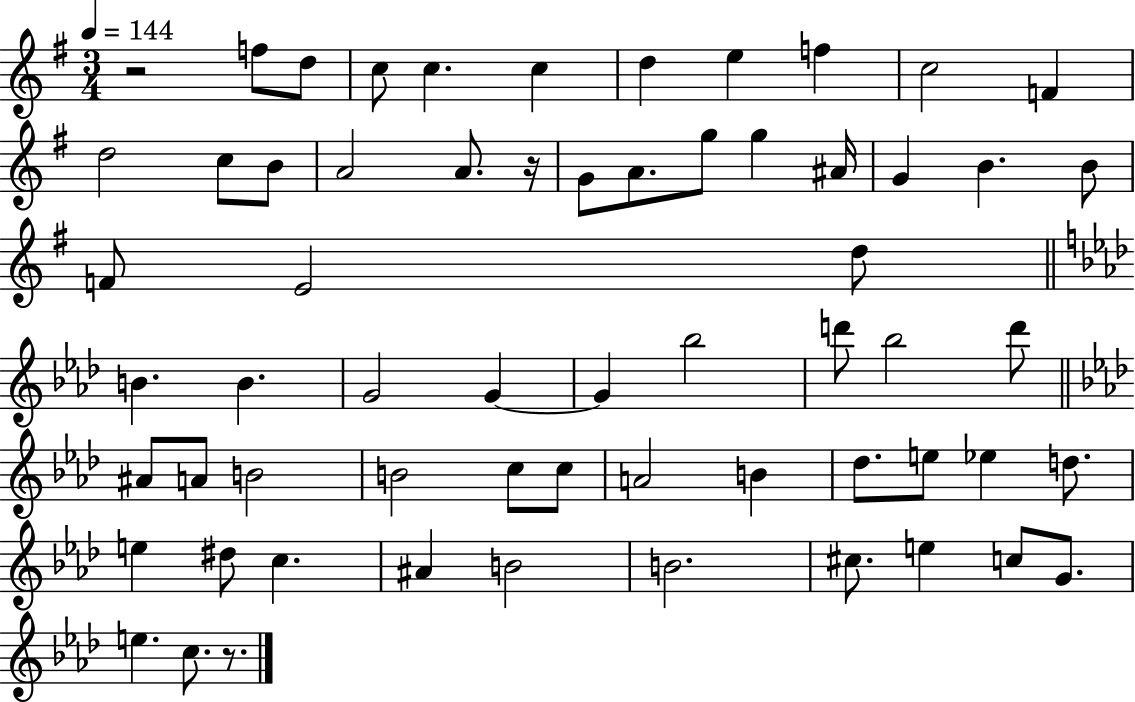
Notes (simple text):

R/h F5/e D5/e C5/e C5/q. C5/q D5/q E5/q F5/q C5/h F4/q D5/h C5/e B4/e A4/h A4/e. R/s G4/e A4/e. G5/e G5/q A#4/s G4/q B4/q. B4/e F4/e E4/h D5/e B4/q. B4/q. G4/h G4/q G4/q Bb5/h D6/e Bb5/h D6/e A#4/e A4/e B4/h B4/h C5/e C5/e A4/h B4/q Db5/e. E5/e Eb5/q D5/e. E5/q D#5/e C5/q. A#4/q B4/h B4/h. C#5/e. E5/q C5/e G4/e. E5/q. C5/e. R/e.